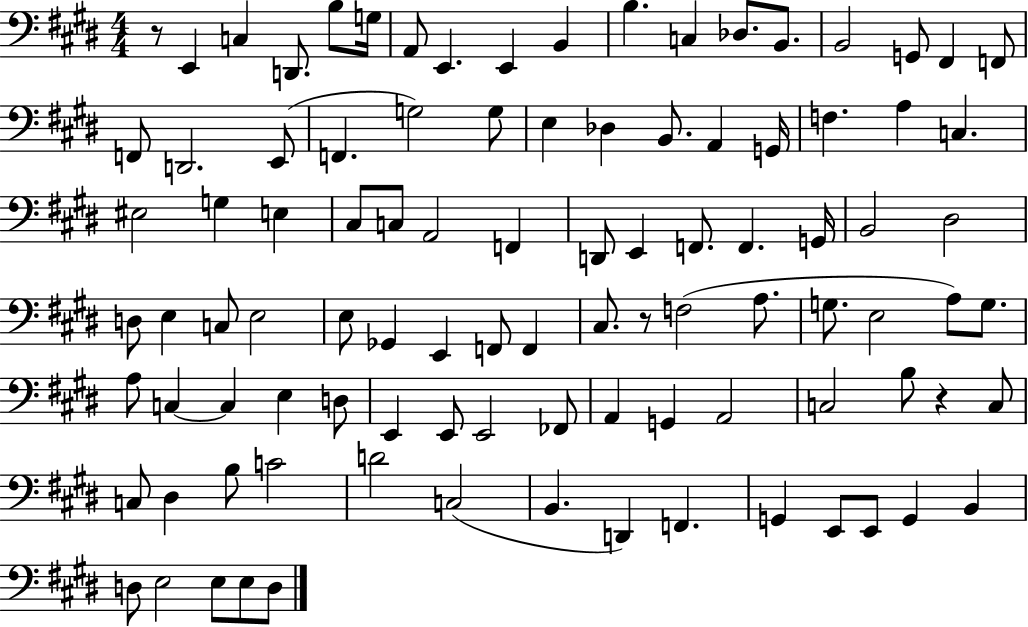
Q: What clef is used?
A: bass